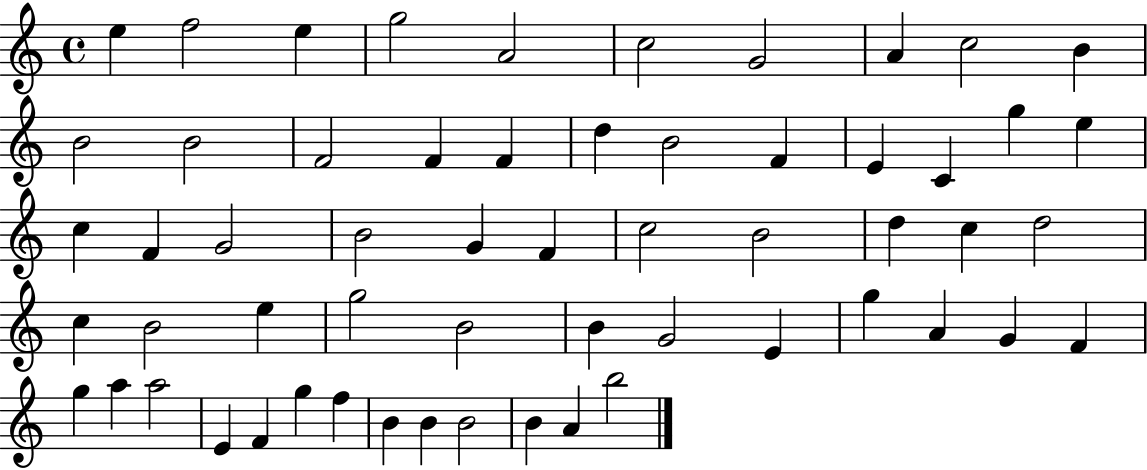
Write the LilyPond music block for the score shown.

{
  \clef treble
  \time 4/4
  \defaultTimeSignature
  \key c \major
  e''4 f''2 e''4 | g''2 a'2 | c''2 g'2 | a'4 c''2 b'4 | \break b'2 b'2 | f'2 f'4 f'4 | d''4 b'2 f'4 | e'4 c'4 g''4 e''4 | \break c''4 f'4 g'2 | b'2 g'4 f'4 | c''2 b'2 | d''4 c''4 d''2 | \break c''4 b'2 e''4 | g''2 b'2 | b'4 g'2 e'4 | g''4 a'4 g'4 f'4 | \break g''4 a''4 a''2 | e'4 f'4 g''4 f''4 | b'4 b'4 b'2 | b'4 a'4 b''2 | \break \bar "|."
}